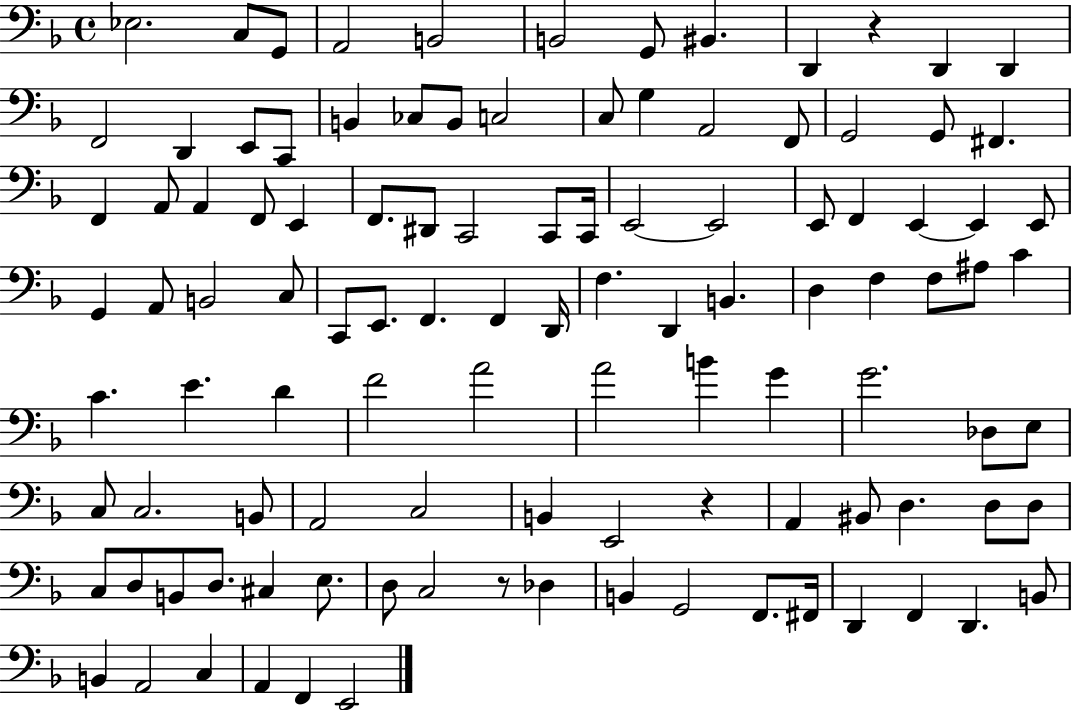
{
  \clef bass
  \time 4/4
  \defaultTimeSignature
  \key f \major
  ees2. c8 g,8 | a,2 b,2 | b,2 g,8 bis,4. | d,4 r4 d,4 d,4 | \break f,2 d,4 e,8 c,8 | b,4 ces8 b,8 c2 | c8 g4 a,2 f,8 | g,2 g,8 fis,4. | \break f,4 a,8 a,4 f,8 e,4 | f,8. dis,8 c,2 c,8 c,16 | e,2~ e,2 | e,8 f,4 e,4~ e,4 e,8 | \break g,4 a,8 b,2 c8 | c,8 e,8. f,4. f,4 d,16 | f4. d,4 b,4. | d4 f4 f8 ais8 c'4 | \break c'4. e'4. d'4 | f'2 a'2 | a'2 b'4 g'4 | g'2. des8 e8 | \break c8 c2. b,8 | a,2 c2 | b,4 e,2 r4 | a,4 bis,8 d4. d8 d8 | \break c8 d8 b,8 d8. cis4 e8. | d8 c2 r8 des4 | b,4 g,2 f,8. fis,16 | d,4 f,4 d,4. b,8 | \break b,4 a,2 c4 | a,4 f,4 e,2 | \bar "|."
}